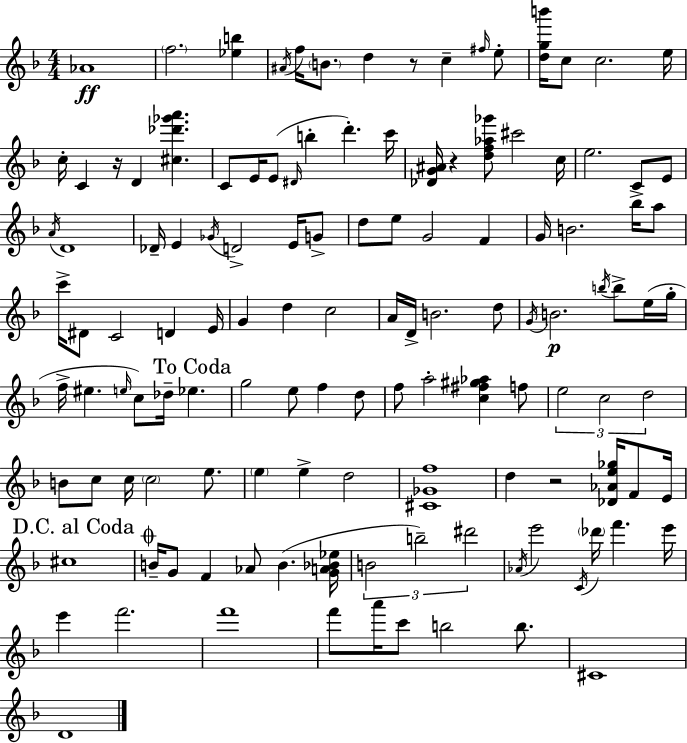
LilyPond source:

{
  \clef treble
  \numericTimeSignature
  \time 4/4
  \key d \minor
  aes'1\ff | \parenthesize f''2. <ees'' b''>4 | \acciaccatura { ais'16 } f''16 \parenthesize b'8. d''4 r8 c''4-- \grace { fis''16 } e''8-. | <d'' g'' b'''>16 c''8 c''2. e''16 | \break c''16-. c'4 r16 d'4 <cis'' des''' ges''' a'''>4. | c'8 e'16 e'8( \grace { dis'16 } b''4-. d'''4.-.) c'''16 | <des' g' ais'>16 r4 <d'' f'' aes'' ges'''>8 cis'''2 c''16 | e''2. c'8 e'8 | \break \acciaccatura { a'16 } d'1 | des'16-- e'4 \acciaccatura { ges'16 } d'2-> e'16 g'8-> | d''8 e''8 g'2 f'4 | g'16 b'2. bes''16-> a''8 | \break c'''16-> dis'8 c'2 d'4 e'16 | g'4 d''4 c''2 | a'16 d'16-> b'2. d''8 | \acciaccatura { g'16 }\p b'2. \acciaccatura { b''16 } b''8-> e''16( g''16-. | \break f''16-> eis''4. \grace { e''16 }) c''8 des''16-- ees''4. | \once \override Score.RehearsalMark.break-visibility = #begin-of-line-invisible \once \override Score.RehearsalMark.self-alignment-X = #RIGHT \mark "To Coda" g''2 e''8 f''4 d''8 | f''8 a''2-. <c'' fis'' gis'' aes''>4 f''8 | \tuplet 3/2 { e''2 c''2 d''2 } | \break b'8 c''8 c''16 \parenthesize c''2 e''8. | \parenthesize e''4 e''4-> d''2 | <cis' ges' f''>1 | d''4 r2 <des' aes' e'' ges''>16 f'8 e'16 | \break cis''1 | \once \override Score.RehearsalMark.break-visibility = #begin-of-line-invisible \once \override Score.RehearsalMark.self-alignment-X = #RIGHT \mark "D.C. al Coda" <>^\markup { \musicglyph "scripts.coda" } b'16-- g'8 f'4 aes'8 b'4.( <g' a' bes' ees''>16 | \tuplet 3/2 { b'2 b''2--) dis'''2 } | \acciaccatura { aes'16 } e'''2 \acciaccatura { c'16 } \parenthesize des'''16 f'''4. e'''16 | \break e'''4 f'''2. | f'''1 | f'''8 a'''16 c'''8 b''2 b''8. | cis'1 | \break d'1 | \bar "|."
}